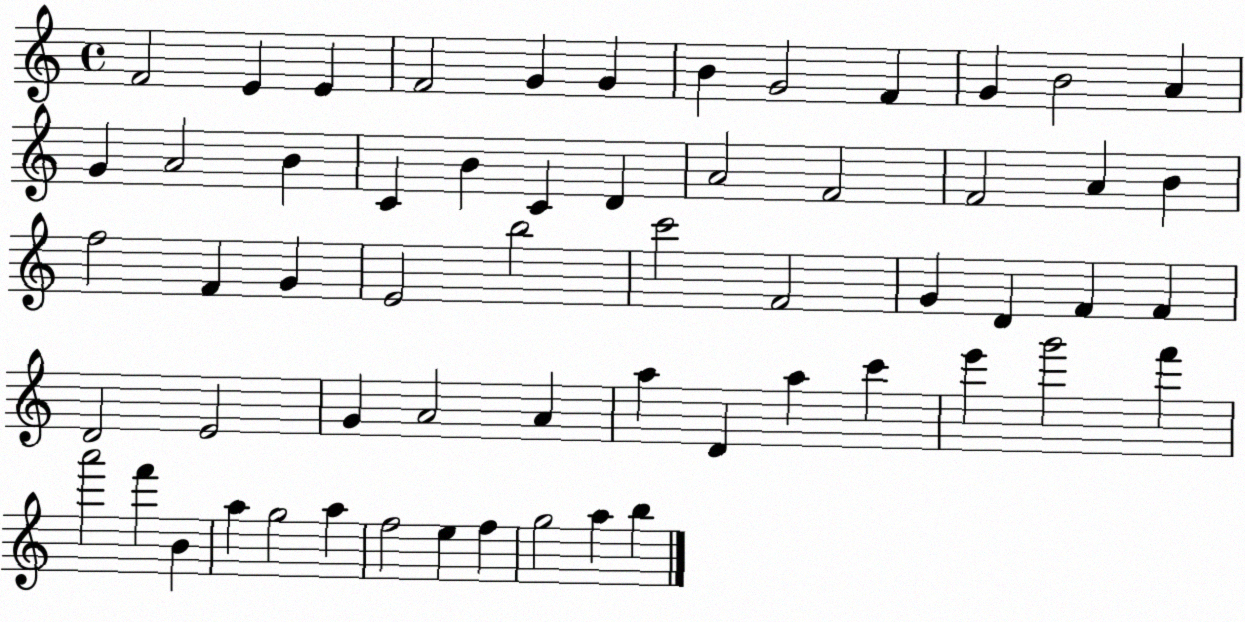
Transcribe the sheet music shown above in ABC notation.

X:1
T:
M:C
L:1/8
K:C
F4 E2 E2 | F4 G2 G2 | B2 G4 F2 | G2 B4 A2 |
G2 A4 B2 | C2 B2 C2 D2 | A4 F4 | F4 A2 B2 |
f4 F2 G2 | E4 b4 | c'4 F4 | G2 D2 F2 F2 |
D4 E4 | G2 A4 A2 | a2 D2 a2 c'2 | e'2 g'4 f'2 |
a'4 f'2 B2 | a2 g4 a2 | f4 e2 f2 | g4 a2 b2 |]